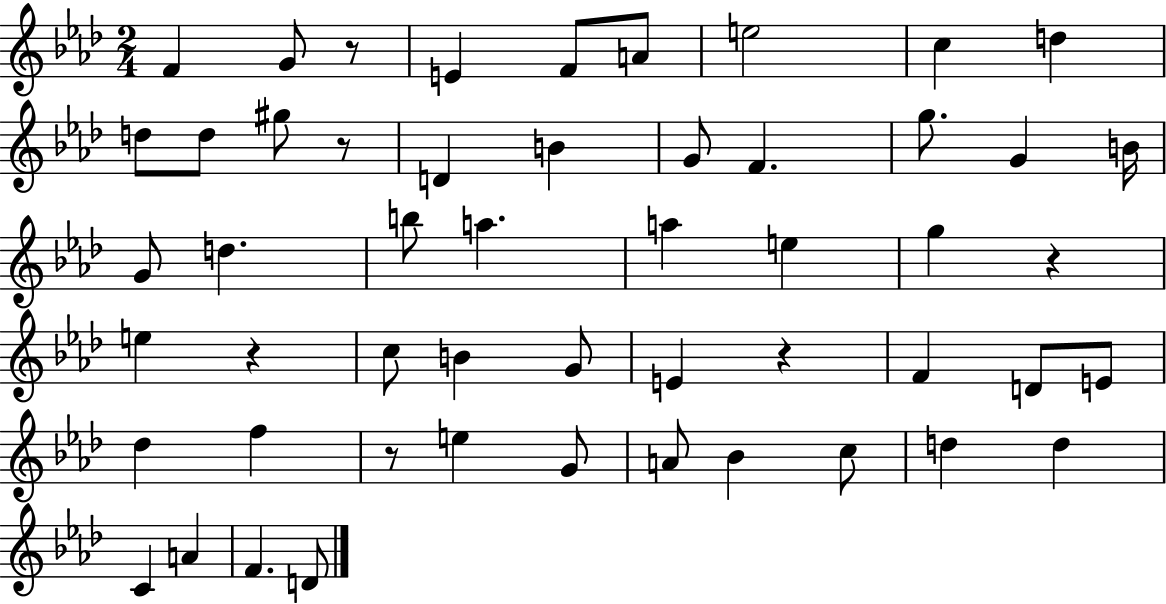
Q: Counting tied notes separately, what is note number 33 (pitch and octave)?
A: E4